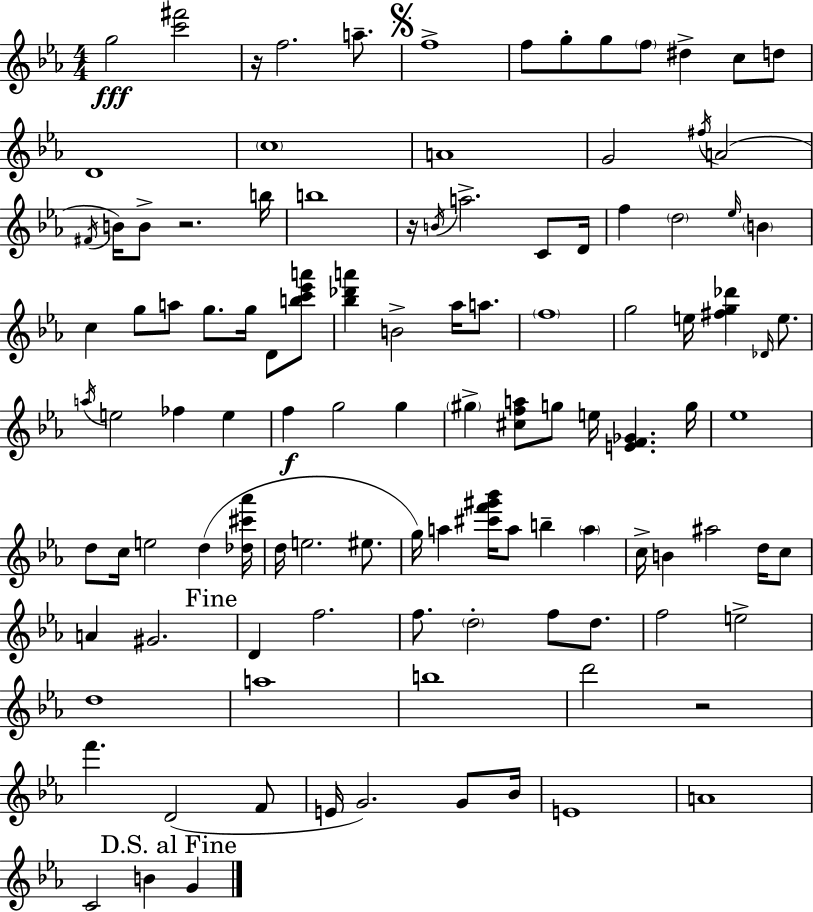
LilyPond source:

{
  \clef treble
  \numericTimeSignature
  \time 4/4
  \key ees \major
  g''2\fff <c''' fis'''>2 | r16 f''2. a''8.-- | \mark \markup { \musicglyph "scripts.segno" } f''1-> | f''8 g''8-. g''8 \parenthesize f''8 dis''4-> c''8 d''8 | \break d'1 | \parenthesize c''1 | a'1 | g'2 \acciaccatura { fis''16 }( a'2 | \break \acciaccatura { fis'16 }) b'16 b'8-> r2. b''16 | b''1 | r16 \acciaccatura { b'16 } a''2.-> c'8 d'16 | f''4 \parenthesize d''2 \grace { ees''16 } \parenthesize b'4 | \break c''4 g''8 a''8 g''8. g''16 d'8 <b'' c''' ees''' a'''>8 | <bes'' des''' a'''>4 b'2-> aes''16 a''8. | \parenthesize f''1 | g''2 e''16 <fis'' g'' des'''>4 \grace { des'16 } e''8. | \break \acciaccatura { a''16 } e''2 fes''4 e''4 | f''4\f g''2 g''4 | \parenthesize gis''4-> <cis'' f'' a''>8 g''8 e''16 <e' f' ges'>4. g''16 | ees''1 | \break d''8 c''16 e''2 d''4( <des'' cis''' aes'''>16 | d''16 e''2. eis''8. | g''16) a''4 <cis''' f''' gis''' bes'''>16 a''8 b''4-- \parenthesize a''4 | c''16-> b'4 ais''2 d''16 c''8 | \break a'4 gis'2. | \once \override Score.RehearsalMark.break-visibility = #begin-of-line-invisible \once \override Score.RehearsalMark.self-alignment-X = #RIGHT \mark "Fine" d'4 f''2. | f''8. \parenthesize d''2-. f''8 d''8. | f''2 e''2-> | \break d''1 | a''1 | b''1 | d'''2 r2 | \break f'''4. d'2( f'8 | e'16 g'2.) g'8 bes'16 | e'1 | a'1 | \break c'2 b'4 g'4 | \once \override Score.RehearsalMark.break-visibility = #begin-of-line-invisible \once \override Score.RehearsalMark.self-alignment-X = #RIGHT \mark "D.S. al Fine" \bar "|."
}